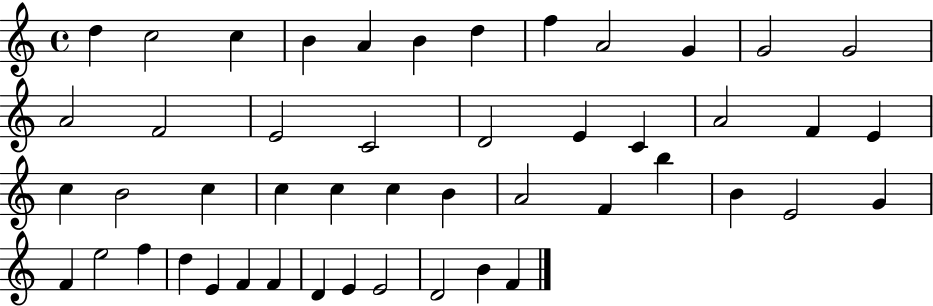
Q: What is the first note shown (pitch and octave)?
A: D5